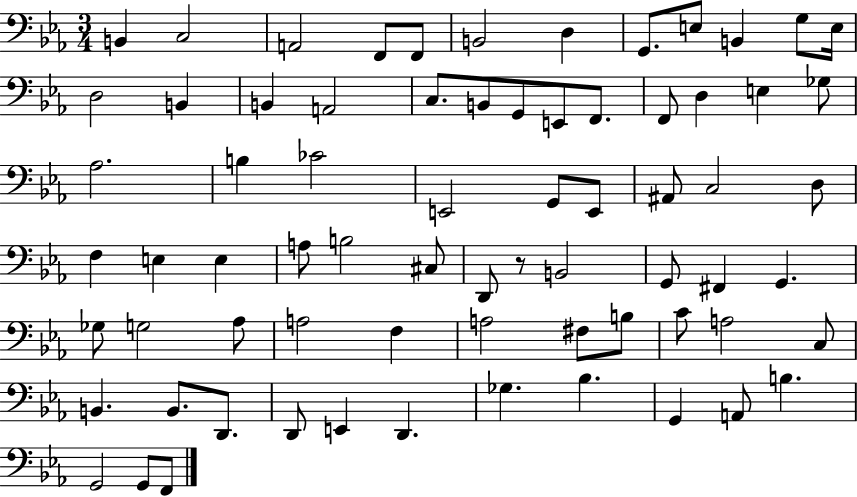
{
  \clef bass
  \numericTimeSignature
  \time 3/4
  \key ees \major
  b,4 c2 | a,2 f,8 f,8 | b,2 d4 | g,8. e8 b,4 g8 e16 | \break d2 b,4 | b,4 a,2 | c8. b,8 g,8 e,8 f,8. | f,8 d4 e4 ges8 | \break aes2. | b4 ces'2 | e,2 g,8 e,8 | ais,8 c2 d8 | \break f4 e4 e4 | a8 b2 cis8 | d,8 r8 b,2 | g,8 fis,4 g,4. | \break ges8 g2 aes8 | a2 f4 | a2 fis8 b8 | c'8 a2 c8 | \break b,4. b,8. d,8. | d,8 e,4 d,4. | ges4. bes4. | g,4 a,8 b4. | \break g,2 g,8 f,8 | \bar "|."
}